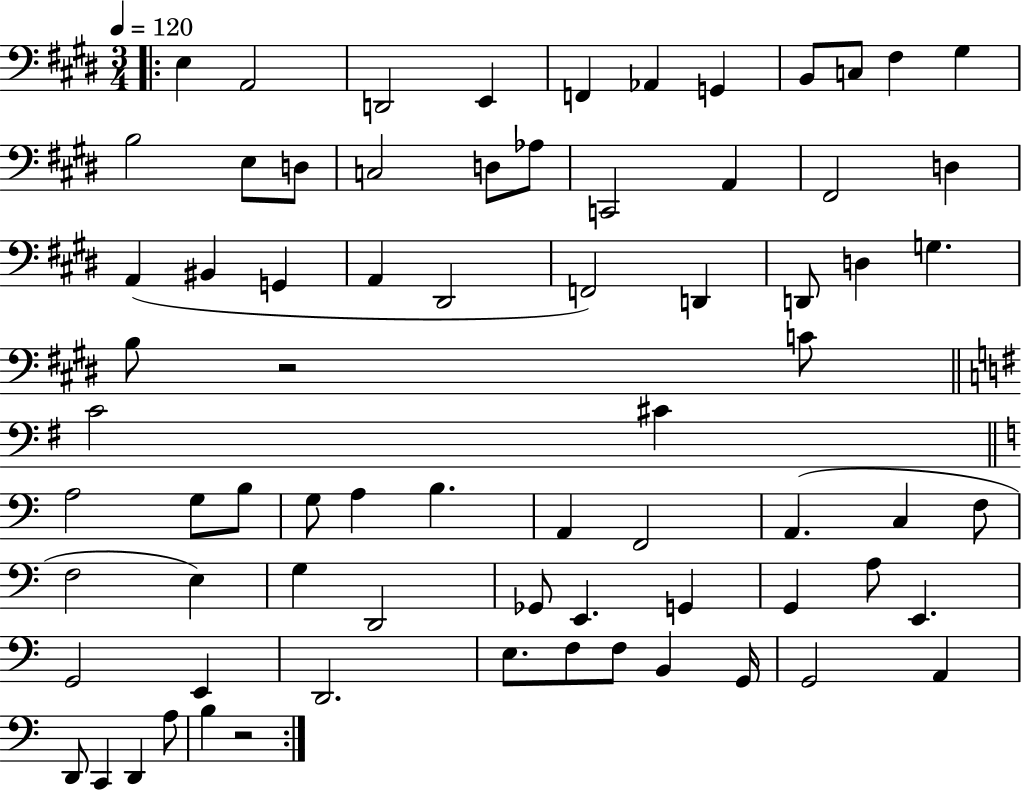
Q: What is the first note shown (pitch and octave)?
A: E3